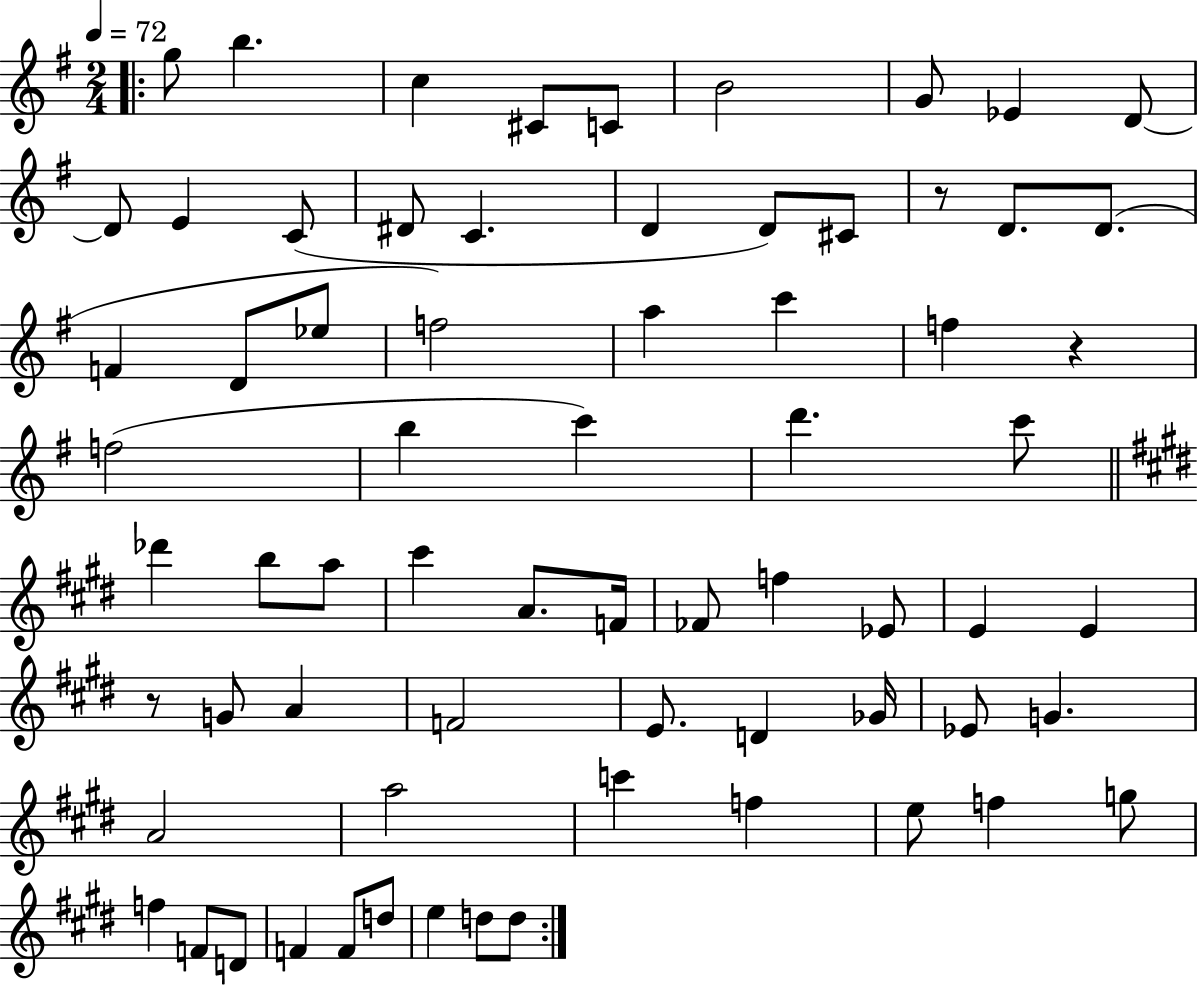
{
  \clef treble
  \numericTimeSignature
  \time 2/4
  \key g \major
  \tempo 4 = 72
  \repeat volta 2 { \bar ".|:" g''8 b''4. | c''4 cis'8 c'8 | b'2 | g'8 ees'4 d'8~ | \break d'8 e'4 c'8( | dis'8 c'4. | d'4 d'8) cis'8 | r8 d'8. d'8.( | \break f'4 d'8 ees''8 | f''2) | a''4 c'''4 | f''4 r4 | \break f''2( | b''4 c'''4) | d'''4. c'''8 | \bar "||" \break \key e \major des'''4 b''8 a''8 | cis'''4 a'8. f'16 | fes'8 f''4 ees'8 | e'4 e'4 | \break r8 g'8 a'4 | f'2 | e'8. d'4 ges'16 | ees'8 g'4. | \break a'2 | a''2 | c'''4 f''4 | e''8 f''4 g''8 | \break f''4 f'8 d'8 | f'4 f'8 d''8 | e''4 d''8 d''8 | }
}